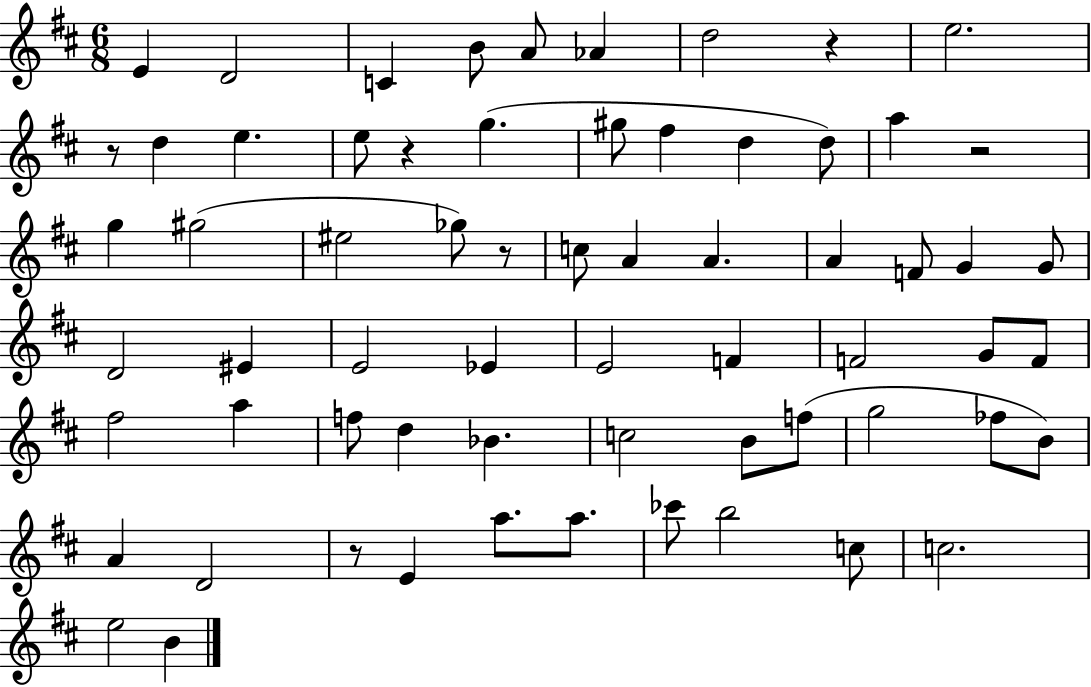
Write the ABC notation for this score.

X:1
T:
M:6/8
L:1/8
K:D
E2 D4 | =C2 B A _A2 | d4 z2 | e6 |
z d2 e3 | e z2 (g3 | ^g f2 d2 d) | a2 z4 |
g2 (^g4 | ^e4 _g) z | =c A2 A3 | A2 =F G2 G |
D4 ^E2 | E4 _E2 | E4 =F2 | =F4 G =F |
f4 a2 | =f d2 _B3 | =c4 B (=f | g4 _f B) |
A2 D4 | z E2 a3/2 a3/2 | _c' b4 =c | =c6 |
e4 B2 |]